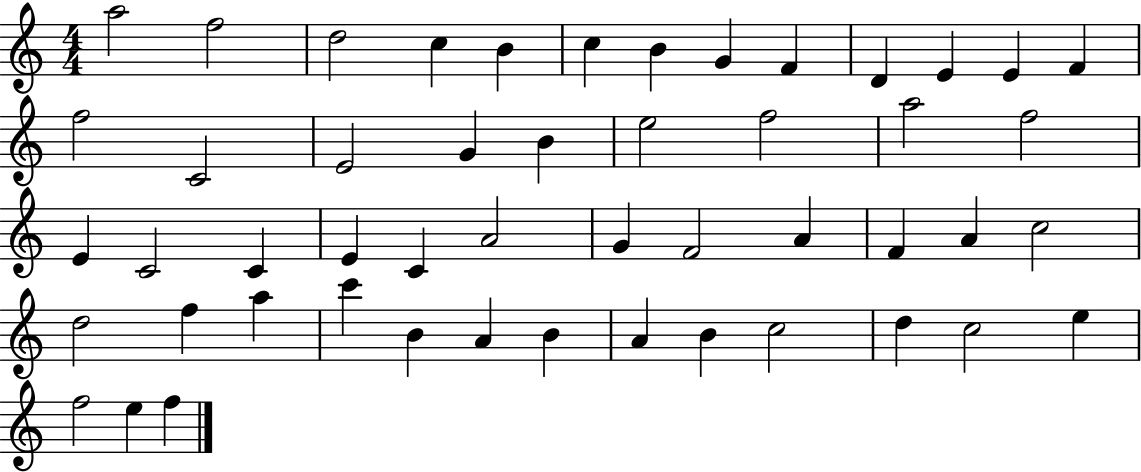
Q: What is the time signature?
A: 4/4